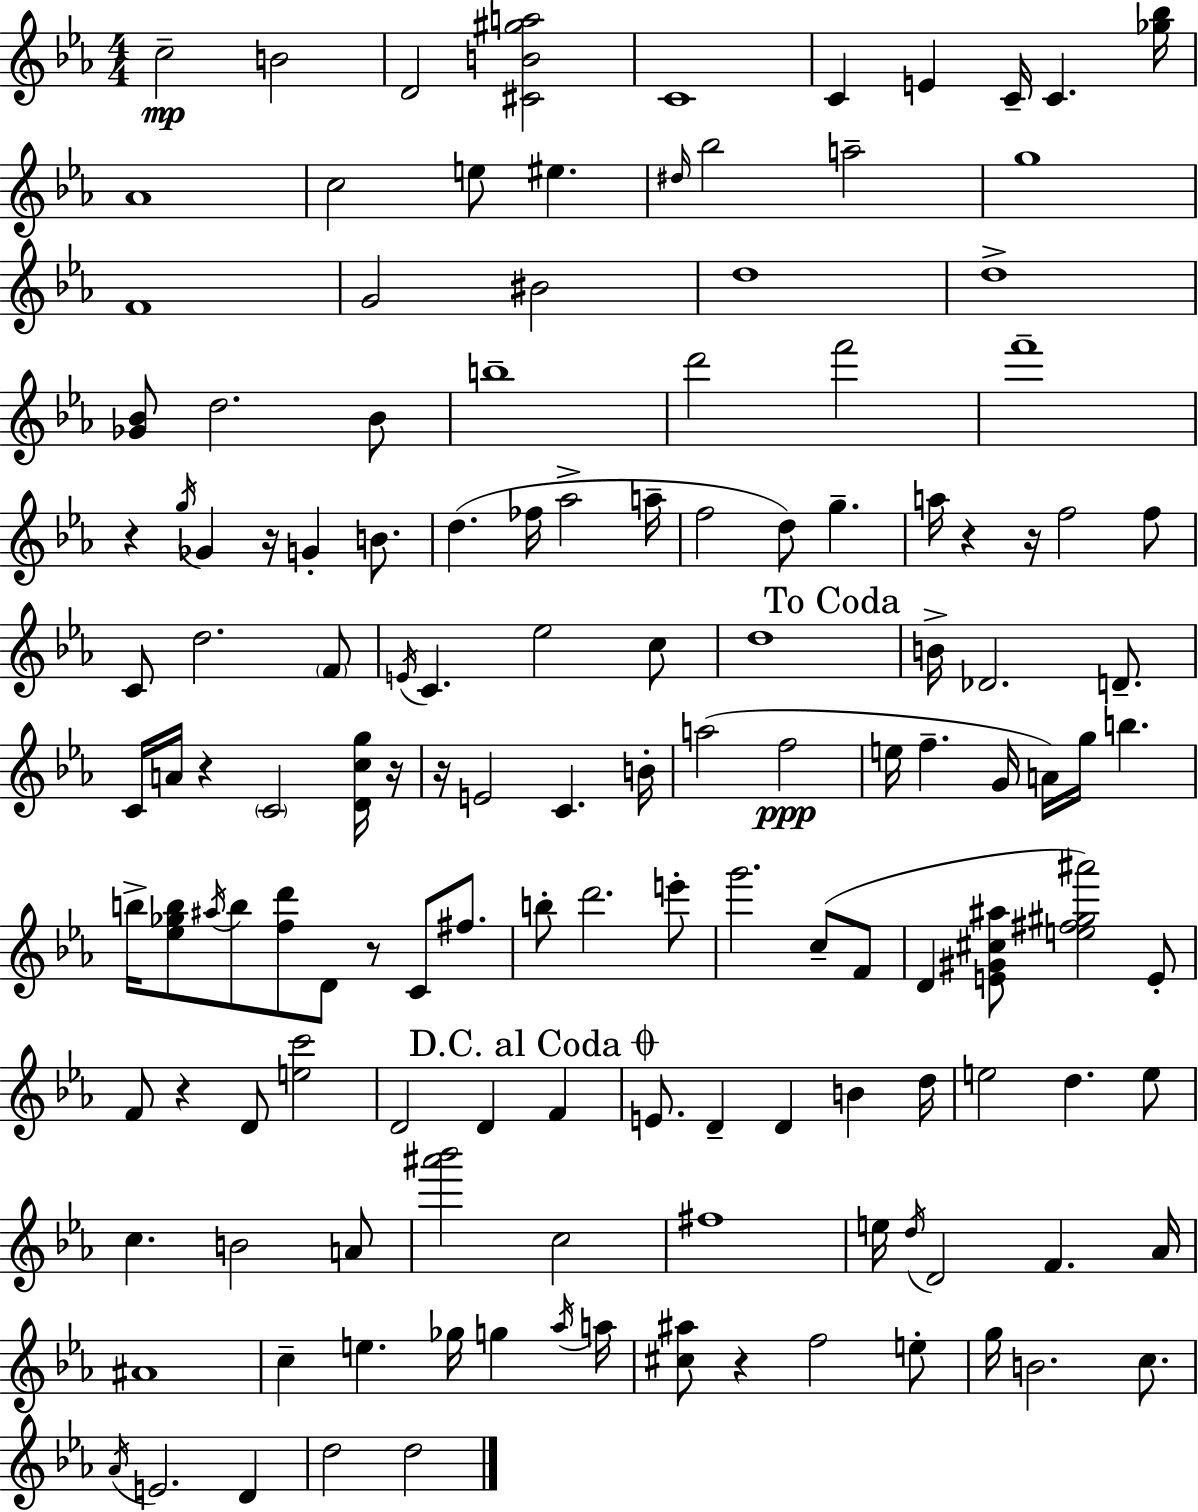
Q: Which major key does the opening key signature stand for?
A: Eb major